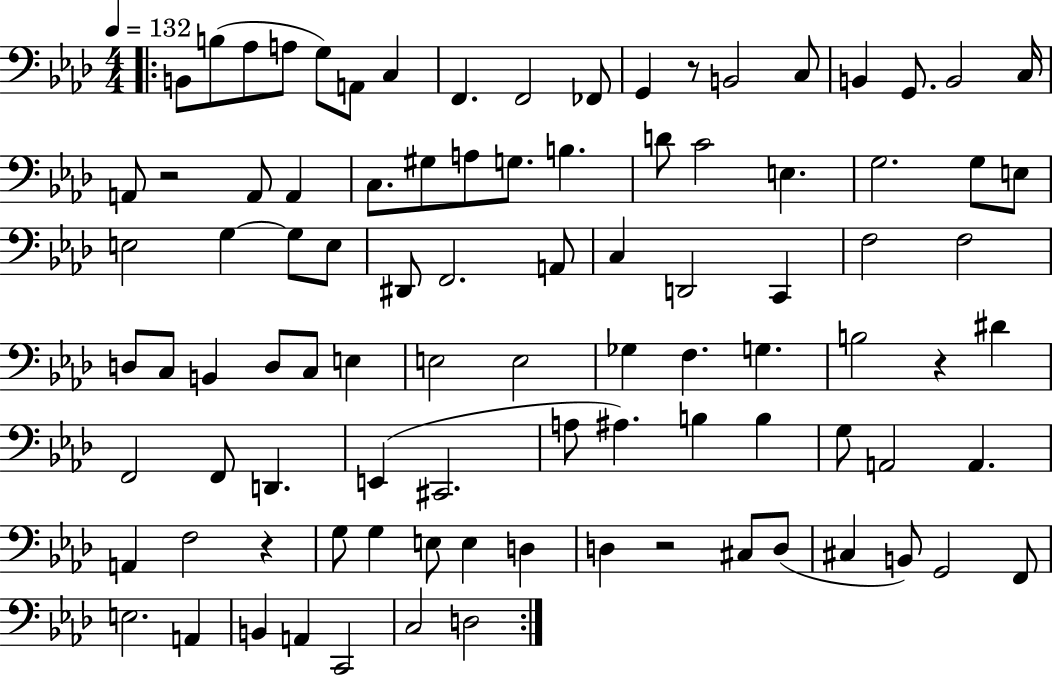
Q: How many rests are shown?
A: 5